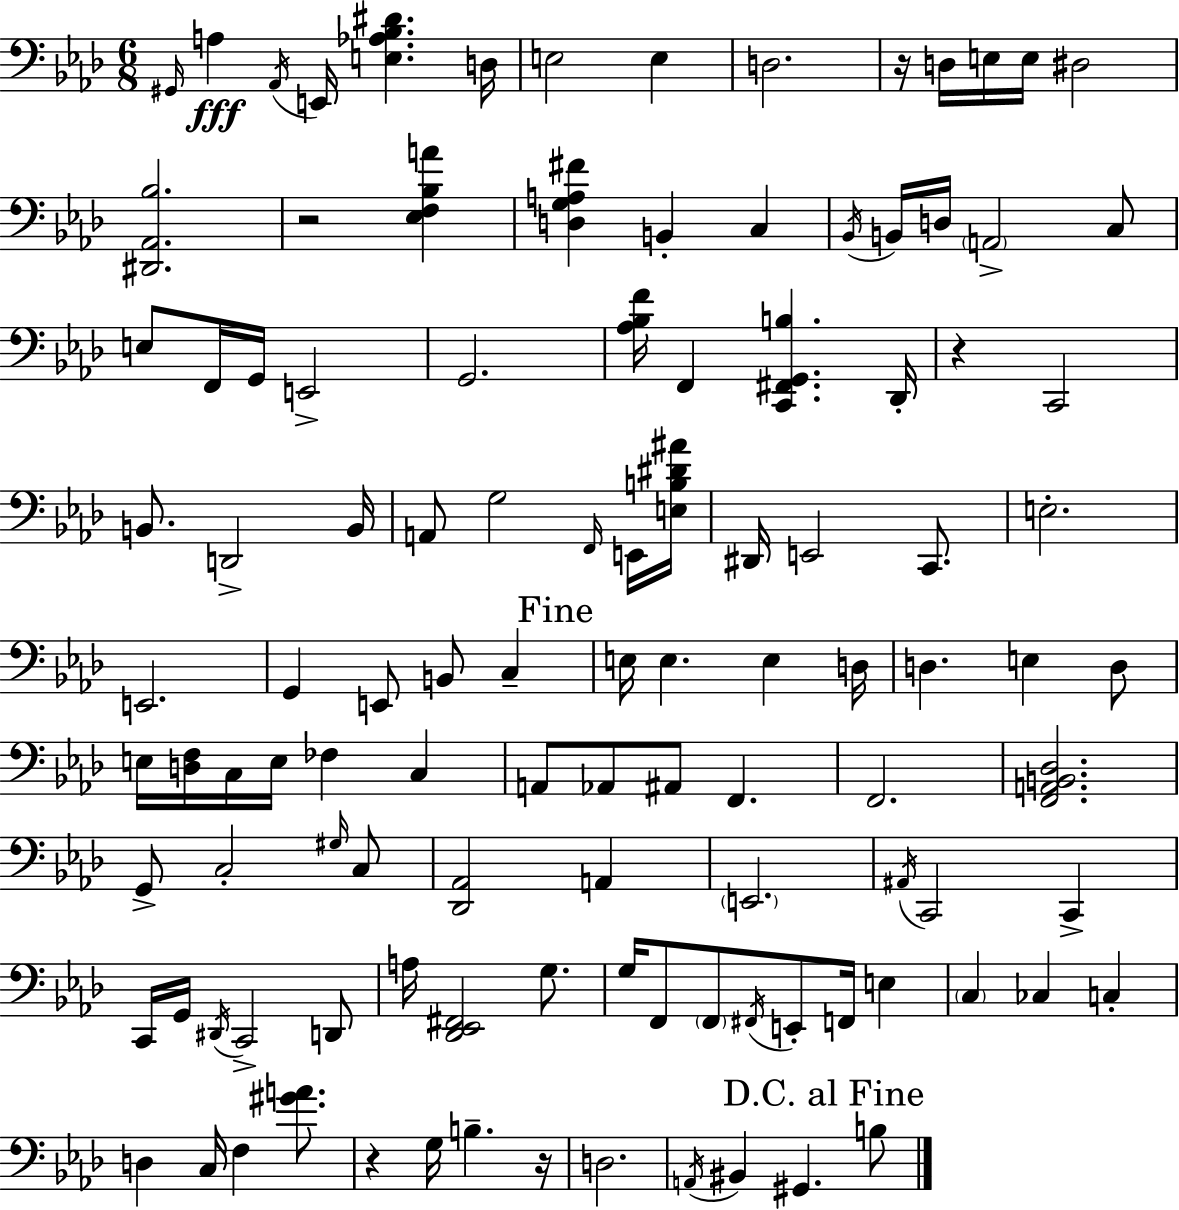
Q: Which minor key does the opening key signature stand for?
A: F minor